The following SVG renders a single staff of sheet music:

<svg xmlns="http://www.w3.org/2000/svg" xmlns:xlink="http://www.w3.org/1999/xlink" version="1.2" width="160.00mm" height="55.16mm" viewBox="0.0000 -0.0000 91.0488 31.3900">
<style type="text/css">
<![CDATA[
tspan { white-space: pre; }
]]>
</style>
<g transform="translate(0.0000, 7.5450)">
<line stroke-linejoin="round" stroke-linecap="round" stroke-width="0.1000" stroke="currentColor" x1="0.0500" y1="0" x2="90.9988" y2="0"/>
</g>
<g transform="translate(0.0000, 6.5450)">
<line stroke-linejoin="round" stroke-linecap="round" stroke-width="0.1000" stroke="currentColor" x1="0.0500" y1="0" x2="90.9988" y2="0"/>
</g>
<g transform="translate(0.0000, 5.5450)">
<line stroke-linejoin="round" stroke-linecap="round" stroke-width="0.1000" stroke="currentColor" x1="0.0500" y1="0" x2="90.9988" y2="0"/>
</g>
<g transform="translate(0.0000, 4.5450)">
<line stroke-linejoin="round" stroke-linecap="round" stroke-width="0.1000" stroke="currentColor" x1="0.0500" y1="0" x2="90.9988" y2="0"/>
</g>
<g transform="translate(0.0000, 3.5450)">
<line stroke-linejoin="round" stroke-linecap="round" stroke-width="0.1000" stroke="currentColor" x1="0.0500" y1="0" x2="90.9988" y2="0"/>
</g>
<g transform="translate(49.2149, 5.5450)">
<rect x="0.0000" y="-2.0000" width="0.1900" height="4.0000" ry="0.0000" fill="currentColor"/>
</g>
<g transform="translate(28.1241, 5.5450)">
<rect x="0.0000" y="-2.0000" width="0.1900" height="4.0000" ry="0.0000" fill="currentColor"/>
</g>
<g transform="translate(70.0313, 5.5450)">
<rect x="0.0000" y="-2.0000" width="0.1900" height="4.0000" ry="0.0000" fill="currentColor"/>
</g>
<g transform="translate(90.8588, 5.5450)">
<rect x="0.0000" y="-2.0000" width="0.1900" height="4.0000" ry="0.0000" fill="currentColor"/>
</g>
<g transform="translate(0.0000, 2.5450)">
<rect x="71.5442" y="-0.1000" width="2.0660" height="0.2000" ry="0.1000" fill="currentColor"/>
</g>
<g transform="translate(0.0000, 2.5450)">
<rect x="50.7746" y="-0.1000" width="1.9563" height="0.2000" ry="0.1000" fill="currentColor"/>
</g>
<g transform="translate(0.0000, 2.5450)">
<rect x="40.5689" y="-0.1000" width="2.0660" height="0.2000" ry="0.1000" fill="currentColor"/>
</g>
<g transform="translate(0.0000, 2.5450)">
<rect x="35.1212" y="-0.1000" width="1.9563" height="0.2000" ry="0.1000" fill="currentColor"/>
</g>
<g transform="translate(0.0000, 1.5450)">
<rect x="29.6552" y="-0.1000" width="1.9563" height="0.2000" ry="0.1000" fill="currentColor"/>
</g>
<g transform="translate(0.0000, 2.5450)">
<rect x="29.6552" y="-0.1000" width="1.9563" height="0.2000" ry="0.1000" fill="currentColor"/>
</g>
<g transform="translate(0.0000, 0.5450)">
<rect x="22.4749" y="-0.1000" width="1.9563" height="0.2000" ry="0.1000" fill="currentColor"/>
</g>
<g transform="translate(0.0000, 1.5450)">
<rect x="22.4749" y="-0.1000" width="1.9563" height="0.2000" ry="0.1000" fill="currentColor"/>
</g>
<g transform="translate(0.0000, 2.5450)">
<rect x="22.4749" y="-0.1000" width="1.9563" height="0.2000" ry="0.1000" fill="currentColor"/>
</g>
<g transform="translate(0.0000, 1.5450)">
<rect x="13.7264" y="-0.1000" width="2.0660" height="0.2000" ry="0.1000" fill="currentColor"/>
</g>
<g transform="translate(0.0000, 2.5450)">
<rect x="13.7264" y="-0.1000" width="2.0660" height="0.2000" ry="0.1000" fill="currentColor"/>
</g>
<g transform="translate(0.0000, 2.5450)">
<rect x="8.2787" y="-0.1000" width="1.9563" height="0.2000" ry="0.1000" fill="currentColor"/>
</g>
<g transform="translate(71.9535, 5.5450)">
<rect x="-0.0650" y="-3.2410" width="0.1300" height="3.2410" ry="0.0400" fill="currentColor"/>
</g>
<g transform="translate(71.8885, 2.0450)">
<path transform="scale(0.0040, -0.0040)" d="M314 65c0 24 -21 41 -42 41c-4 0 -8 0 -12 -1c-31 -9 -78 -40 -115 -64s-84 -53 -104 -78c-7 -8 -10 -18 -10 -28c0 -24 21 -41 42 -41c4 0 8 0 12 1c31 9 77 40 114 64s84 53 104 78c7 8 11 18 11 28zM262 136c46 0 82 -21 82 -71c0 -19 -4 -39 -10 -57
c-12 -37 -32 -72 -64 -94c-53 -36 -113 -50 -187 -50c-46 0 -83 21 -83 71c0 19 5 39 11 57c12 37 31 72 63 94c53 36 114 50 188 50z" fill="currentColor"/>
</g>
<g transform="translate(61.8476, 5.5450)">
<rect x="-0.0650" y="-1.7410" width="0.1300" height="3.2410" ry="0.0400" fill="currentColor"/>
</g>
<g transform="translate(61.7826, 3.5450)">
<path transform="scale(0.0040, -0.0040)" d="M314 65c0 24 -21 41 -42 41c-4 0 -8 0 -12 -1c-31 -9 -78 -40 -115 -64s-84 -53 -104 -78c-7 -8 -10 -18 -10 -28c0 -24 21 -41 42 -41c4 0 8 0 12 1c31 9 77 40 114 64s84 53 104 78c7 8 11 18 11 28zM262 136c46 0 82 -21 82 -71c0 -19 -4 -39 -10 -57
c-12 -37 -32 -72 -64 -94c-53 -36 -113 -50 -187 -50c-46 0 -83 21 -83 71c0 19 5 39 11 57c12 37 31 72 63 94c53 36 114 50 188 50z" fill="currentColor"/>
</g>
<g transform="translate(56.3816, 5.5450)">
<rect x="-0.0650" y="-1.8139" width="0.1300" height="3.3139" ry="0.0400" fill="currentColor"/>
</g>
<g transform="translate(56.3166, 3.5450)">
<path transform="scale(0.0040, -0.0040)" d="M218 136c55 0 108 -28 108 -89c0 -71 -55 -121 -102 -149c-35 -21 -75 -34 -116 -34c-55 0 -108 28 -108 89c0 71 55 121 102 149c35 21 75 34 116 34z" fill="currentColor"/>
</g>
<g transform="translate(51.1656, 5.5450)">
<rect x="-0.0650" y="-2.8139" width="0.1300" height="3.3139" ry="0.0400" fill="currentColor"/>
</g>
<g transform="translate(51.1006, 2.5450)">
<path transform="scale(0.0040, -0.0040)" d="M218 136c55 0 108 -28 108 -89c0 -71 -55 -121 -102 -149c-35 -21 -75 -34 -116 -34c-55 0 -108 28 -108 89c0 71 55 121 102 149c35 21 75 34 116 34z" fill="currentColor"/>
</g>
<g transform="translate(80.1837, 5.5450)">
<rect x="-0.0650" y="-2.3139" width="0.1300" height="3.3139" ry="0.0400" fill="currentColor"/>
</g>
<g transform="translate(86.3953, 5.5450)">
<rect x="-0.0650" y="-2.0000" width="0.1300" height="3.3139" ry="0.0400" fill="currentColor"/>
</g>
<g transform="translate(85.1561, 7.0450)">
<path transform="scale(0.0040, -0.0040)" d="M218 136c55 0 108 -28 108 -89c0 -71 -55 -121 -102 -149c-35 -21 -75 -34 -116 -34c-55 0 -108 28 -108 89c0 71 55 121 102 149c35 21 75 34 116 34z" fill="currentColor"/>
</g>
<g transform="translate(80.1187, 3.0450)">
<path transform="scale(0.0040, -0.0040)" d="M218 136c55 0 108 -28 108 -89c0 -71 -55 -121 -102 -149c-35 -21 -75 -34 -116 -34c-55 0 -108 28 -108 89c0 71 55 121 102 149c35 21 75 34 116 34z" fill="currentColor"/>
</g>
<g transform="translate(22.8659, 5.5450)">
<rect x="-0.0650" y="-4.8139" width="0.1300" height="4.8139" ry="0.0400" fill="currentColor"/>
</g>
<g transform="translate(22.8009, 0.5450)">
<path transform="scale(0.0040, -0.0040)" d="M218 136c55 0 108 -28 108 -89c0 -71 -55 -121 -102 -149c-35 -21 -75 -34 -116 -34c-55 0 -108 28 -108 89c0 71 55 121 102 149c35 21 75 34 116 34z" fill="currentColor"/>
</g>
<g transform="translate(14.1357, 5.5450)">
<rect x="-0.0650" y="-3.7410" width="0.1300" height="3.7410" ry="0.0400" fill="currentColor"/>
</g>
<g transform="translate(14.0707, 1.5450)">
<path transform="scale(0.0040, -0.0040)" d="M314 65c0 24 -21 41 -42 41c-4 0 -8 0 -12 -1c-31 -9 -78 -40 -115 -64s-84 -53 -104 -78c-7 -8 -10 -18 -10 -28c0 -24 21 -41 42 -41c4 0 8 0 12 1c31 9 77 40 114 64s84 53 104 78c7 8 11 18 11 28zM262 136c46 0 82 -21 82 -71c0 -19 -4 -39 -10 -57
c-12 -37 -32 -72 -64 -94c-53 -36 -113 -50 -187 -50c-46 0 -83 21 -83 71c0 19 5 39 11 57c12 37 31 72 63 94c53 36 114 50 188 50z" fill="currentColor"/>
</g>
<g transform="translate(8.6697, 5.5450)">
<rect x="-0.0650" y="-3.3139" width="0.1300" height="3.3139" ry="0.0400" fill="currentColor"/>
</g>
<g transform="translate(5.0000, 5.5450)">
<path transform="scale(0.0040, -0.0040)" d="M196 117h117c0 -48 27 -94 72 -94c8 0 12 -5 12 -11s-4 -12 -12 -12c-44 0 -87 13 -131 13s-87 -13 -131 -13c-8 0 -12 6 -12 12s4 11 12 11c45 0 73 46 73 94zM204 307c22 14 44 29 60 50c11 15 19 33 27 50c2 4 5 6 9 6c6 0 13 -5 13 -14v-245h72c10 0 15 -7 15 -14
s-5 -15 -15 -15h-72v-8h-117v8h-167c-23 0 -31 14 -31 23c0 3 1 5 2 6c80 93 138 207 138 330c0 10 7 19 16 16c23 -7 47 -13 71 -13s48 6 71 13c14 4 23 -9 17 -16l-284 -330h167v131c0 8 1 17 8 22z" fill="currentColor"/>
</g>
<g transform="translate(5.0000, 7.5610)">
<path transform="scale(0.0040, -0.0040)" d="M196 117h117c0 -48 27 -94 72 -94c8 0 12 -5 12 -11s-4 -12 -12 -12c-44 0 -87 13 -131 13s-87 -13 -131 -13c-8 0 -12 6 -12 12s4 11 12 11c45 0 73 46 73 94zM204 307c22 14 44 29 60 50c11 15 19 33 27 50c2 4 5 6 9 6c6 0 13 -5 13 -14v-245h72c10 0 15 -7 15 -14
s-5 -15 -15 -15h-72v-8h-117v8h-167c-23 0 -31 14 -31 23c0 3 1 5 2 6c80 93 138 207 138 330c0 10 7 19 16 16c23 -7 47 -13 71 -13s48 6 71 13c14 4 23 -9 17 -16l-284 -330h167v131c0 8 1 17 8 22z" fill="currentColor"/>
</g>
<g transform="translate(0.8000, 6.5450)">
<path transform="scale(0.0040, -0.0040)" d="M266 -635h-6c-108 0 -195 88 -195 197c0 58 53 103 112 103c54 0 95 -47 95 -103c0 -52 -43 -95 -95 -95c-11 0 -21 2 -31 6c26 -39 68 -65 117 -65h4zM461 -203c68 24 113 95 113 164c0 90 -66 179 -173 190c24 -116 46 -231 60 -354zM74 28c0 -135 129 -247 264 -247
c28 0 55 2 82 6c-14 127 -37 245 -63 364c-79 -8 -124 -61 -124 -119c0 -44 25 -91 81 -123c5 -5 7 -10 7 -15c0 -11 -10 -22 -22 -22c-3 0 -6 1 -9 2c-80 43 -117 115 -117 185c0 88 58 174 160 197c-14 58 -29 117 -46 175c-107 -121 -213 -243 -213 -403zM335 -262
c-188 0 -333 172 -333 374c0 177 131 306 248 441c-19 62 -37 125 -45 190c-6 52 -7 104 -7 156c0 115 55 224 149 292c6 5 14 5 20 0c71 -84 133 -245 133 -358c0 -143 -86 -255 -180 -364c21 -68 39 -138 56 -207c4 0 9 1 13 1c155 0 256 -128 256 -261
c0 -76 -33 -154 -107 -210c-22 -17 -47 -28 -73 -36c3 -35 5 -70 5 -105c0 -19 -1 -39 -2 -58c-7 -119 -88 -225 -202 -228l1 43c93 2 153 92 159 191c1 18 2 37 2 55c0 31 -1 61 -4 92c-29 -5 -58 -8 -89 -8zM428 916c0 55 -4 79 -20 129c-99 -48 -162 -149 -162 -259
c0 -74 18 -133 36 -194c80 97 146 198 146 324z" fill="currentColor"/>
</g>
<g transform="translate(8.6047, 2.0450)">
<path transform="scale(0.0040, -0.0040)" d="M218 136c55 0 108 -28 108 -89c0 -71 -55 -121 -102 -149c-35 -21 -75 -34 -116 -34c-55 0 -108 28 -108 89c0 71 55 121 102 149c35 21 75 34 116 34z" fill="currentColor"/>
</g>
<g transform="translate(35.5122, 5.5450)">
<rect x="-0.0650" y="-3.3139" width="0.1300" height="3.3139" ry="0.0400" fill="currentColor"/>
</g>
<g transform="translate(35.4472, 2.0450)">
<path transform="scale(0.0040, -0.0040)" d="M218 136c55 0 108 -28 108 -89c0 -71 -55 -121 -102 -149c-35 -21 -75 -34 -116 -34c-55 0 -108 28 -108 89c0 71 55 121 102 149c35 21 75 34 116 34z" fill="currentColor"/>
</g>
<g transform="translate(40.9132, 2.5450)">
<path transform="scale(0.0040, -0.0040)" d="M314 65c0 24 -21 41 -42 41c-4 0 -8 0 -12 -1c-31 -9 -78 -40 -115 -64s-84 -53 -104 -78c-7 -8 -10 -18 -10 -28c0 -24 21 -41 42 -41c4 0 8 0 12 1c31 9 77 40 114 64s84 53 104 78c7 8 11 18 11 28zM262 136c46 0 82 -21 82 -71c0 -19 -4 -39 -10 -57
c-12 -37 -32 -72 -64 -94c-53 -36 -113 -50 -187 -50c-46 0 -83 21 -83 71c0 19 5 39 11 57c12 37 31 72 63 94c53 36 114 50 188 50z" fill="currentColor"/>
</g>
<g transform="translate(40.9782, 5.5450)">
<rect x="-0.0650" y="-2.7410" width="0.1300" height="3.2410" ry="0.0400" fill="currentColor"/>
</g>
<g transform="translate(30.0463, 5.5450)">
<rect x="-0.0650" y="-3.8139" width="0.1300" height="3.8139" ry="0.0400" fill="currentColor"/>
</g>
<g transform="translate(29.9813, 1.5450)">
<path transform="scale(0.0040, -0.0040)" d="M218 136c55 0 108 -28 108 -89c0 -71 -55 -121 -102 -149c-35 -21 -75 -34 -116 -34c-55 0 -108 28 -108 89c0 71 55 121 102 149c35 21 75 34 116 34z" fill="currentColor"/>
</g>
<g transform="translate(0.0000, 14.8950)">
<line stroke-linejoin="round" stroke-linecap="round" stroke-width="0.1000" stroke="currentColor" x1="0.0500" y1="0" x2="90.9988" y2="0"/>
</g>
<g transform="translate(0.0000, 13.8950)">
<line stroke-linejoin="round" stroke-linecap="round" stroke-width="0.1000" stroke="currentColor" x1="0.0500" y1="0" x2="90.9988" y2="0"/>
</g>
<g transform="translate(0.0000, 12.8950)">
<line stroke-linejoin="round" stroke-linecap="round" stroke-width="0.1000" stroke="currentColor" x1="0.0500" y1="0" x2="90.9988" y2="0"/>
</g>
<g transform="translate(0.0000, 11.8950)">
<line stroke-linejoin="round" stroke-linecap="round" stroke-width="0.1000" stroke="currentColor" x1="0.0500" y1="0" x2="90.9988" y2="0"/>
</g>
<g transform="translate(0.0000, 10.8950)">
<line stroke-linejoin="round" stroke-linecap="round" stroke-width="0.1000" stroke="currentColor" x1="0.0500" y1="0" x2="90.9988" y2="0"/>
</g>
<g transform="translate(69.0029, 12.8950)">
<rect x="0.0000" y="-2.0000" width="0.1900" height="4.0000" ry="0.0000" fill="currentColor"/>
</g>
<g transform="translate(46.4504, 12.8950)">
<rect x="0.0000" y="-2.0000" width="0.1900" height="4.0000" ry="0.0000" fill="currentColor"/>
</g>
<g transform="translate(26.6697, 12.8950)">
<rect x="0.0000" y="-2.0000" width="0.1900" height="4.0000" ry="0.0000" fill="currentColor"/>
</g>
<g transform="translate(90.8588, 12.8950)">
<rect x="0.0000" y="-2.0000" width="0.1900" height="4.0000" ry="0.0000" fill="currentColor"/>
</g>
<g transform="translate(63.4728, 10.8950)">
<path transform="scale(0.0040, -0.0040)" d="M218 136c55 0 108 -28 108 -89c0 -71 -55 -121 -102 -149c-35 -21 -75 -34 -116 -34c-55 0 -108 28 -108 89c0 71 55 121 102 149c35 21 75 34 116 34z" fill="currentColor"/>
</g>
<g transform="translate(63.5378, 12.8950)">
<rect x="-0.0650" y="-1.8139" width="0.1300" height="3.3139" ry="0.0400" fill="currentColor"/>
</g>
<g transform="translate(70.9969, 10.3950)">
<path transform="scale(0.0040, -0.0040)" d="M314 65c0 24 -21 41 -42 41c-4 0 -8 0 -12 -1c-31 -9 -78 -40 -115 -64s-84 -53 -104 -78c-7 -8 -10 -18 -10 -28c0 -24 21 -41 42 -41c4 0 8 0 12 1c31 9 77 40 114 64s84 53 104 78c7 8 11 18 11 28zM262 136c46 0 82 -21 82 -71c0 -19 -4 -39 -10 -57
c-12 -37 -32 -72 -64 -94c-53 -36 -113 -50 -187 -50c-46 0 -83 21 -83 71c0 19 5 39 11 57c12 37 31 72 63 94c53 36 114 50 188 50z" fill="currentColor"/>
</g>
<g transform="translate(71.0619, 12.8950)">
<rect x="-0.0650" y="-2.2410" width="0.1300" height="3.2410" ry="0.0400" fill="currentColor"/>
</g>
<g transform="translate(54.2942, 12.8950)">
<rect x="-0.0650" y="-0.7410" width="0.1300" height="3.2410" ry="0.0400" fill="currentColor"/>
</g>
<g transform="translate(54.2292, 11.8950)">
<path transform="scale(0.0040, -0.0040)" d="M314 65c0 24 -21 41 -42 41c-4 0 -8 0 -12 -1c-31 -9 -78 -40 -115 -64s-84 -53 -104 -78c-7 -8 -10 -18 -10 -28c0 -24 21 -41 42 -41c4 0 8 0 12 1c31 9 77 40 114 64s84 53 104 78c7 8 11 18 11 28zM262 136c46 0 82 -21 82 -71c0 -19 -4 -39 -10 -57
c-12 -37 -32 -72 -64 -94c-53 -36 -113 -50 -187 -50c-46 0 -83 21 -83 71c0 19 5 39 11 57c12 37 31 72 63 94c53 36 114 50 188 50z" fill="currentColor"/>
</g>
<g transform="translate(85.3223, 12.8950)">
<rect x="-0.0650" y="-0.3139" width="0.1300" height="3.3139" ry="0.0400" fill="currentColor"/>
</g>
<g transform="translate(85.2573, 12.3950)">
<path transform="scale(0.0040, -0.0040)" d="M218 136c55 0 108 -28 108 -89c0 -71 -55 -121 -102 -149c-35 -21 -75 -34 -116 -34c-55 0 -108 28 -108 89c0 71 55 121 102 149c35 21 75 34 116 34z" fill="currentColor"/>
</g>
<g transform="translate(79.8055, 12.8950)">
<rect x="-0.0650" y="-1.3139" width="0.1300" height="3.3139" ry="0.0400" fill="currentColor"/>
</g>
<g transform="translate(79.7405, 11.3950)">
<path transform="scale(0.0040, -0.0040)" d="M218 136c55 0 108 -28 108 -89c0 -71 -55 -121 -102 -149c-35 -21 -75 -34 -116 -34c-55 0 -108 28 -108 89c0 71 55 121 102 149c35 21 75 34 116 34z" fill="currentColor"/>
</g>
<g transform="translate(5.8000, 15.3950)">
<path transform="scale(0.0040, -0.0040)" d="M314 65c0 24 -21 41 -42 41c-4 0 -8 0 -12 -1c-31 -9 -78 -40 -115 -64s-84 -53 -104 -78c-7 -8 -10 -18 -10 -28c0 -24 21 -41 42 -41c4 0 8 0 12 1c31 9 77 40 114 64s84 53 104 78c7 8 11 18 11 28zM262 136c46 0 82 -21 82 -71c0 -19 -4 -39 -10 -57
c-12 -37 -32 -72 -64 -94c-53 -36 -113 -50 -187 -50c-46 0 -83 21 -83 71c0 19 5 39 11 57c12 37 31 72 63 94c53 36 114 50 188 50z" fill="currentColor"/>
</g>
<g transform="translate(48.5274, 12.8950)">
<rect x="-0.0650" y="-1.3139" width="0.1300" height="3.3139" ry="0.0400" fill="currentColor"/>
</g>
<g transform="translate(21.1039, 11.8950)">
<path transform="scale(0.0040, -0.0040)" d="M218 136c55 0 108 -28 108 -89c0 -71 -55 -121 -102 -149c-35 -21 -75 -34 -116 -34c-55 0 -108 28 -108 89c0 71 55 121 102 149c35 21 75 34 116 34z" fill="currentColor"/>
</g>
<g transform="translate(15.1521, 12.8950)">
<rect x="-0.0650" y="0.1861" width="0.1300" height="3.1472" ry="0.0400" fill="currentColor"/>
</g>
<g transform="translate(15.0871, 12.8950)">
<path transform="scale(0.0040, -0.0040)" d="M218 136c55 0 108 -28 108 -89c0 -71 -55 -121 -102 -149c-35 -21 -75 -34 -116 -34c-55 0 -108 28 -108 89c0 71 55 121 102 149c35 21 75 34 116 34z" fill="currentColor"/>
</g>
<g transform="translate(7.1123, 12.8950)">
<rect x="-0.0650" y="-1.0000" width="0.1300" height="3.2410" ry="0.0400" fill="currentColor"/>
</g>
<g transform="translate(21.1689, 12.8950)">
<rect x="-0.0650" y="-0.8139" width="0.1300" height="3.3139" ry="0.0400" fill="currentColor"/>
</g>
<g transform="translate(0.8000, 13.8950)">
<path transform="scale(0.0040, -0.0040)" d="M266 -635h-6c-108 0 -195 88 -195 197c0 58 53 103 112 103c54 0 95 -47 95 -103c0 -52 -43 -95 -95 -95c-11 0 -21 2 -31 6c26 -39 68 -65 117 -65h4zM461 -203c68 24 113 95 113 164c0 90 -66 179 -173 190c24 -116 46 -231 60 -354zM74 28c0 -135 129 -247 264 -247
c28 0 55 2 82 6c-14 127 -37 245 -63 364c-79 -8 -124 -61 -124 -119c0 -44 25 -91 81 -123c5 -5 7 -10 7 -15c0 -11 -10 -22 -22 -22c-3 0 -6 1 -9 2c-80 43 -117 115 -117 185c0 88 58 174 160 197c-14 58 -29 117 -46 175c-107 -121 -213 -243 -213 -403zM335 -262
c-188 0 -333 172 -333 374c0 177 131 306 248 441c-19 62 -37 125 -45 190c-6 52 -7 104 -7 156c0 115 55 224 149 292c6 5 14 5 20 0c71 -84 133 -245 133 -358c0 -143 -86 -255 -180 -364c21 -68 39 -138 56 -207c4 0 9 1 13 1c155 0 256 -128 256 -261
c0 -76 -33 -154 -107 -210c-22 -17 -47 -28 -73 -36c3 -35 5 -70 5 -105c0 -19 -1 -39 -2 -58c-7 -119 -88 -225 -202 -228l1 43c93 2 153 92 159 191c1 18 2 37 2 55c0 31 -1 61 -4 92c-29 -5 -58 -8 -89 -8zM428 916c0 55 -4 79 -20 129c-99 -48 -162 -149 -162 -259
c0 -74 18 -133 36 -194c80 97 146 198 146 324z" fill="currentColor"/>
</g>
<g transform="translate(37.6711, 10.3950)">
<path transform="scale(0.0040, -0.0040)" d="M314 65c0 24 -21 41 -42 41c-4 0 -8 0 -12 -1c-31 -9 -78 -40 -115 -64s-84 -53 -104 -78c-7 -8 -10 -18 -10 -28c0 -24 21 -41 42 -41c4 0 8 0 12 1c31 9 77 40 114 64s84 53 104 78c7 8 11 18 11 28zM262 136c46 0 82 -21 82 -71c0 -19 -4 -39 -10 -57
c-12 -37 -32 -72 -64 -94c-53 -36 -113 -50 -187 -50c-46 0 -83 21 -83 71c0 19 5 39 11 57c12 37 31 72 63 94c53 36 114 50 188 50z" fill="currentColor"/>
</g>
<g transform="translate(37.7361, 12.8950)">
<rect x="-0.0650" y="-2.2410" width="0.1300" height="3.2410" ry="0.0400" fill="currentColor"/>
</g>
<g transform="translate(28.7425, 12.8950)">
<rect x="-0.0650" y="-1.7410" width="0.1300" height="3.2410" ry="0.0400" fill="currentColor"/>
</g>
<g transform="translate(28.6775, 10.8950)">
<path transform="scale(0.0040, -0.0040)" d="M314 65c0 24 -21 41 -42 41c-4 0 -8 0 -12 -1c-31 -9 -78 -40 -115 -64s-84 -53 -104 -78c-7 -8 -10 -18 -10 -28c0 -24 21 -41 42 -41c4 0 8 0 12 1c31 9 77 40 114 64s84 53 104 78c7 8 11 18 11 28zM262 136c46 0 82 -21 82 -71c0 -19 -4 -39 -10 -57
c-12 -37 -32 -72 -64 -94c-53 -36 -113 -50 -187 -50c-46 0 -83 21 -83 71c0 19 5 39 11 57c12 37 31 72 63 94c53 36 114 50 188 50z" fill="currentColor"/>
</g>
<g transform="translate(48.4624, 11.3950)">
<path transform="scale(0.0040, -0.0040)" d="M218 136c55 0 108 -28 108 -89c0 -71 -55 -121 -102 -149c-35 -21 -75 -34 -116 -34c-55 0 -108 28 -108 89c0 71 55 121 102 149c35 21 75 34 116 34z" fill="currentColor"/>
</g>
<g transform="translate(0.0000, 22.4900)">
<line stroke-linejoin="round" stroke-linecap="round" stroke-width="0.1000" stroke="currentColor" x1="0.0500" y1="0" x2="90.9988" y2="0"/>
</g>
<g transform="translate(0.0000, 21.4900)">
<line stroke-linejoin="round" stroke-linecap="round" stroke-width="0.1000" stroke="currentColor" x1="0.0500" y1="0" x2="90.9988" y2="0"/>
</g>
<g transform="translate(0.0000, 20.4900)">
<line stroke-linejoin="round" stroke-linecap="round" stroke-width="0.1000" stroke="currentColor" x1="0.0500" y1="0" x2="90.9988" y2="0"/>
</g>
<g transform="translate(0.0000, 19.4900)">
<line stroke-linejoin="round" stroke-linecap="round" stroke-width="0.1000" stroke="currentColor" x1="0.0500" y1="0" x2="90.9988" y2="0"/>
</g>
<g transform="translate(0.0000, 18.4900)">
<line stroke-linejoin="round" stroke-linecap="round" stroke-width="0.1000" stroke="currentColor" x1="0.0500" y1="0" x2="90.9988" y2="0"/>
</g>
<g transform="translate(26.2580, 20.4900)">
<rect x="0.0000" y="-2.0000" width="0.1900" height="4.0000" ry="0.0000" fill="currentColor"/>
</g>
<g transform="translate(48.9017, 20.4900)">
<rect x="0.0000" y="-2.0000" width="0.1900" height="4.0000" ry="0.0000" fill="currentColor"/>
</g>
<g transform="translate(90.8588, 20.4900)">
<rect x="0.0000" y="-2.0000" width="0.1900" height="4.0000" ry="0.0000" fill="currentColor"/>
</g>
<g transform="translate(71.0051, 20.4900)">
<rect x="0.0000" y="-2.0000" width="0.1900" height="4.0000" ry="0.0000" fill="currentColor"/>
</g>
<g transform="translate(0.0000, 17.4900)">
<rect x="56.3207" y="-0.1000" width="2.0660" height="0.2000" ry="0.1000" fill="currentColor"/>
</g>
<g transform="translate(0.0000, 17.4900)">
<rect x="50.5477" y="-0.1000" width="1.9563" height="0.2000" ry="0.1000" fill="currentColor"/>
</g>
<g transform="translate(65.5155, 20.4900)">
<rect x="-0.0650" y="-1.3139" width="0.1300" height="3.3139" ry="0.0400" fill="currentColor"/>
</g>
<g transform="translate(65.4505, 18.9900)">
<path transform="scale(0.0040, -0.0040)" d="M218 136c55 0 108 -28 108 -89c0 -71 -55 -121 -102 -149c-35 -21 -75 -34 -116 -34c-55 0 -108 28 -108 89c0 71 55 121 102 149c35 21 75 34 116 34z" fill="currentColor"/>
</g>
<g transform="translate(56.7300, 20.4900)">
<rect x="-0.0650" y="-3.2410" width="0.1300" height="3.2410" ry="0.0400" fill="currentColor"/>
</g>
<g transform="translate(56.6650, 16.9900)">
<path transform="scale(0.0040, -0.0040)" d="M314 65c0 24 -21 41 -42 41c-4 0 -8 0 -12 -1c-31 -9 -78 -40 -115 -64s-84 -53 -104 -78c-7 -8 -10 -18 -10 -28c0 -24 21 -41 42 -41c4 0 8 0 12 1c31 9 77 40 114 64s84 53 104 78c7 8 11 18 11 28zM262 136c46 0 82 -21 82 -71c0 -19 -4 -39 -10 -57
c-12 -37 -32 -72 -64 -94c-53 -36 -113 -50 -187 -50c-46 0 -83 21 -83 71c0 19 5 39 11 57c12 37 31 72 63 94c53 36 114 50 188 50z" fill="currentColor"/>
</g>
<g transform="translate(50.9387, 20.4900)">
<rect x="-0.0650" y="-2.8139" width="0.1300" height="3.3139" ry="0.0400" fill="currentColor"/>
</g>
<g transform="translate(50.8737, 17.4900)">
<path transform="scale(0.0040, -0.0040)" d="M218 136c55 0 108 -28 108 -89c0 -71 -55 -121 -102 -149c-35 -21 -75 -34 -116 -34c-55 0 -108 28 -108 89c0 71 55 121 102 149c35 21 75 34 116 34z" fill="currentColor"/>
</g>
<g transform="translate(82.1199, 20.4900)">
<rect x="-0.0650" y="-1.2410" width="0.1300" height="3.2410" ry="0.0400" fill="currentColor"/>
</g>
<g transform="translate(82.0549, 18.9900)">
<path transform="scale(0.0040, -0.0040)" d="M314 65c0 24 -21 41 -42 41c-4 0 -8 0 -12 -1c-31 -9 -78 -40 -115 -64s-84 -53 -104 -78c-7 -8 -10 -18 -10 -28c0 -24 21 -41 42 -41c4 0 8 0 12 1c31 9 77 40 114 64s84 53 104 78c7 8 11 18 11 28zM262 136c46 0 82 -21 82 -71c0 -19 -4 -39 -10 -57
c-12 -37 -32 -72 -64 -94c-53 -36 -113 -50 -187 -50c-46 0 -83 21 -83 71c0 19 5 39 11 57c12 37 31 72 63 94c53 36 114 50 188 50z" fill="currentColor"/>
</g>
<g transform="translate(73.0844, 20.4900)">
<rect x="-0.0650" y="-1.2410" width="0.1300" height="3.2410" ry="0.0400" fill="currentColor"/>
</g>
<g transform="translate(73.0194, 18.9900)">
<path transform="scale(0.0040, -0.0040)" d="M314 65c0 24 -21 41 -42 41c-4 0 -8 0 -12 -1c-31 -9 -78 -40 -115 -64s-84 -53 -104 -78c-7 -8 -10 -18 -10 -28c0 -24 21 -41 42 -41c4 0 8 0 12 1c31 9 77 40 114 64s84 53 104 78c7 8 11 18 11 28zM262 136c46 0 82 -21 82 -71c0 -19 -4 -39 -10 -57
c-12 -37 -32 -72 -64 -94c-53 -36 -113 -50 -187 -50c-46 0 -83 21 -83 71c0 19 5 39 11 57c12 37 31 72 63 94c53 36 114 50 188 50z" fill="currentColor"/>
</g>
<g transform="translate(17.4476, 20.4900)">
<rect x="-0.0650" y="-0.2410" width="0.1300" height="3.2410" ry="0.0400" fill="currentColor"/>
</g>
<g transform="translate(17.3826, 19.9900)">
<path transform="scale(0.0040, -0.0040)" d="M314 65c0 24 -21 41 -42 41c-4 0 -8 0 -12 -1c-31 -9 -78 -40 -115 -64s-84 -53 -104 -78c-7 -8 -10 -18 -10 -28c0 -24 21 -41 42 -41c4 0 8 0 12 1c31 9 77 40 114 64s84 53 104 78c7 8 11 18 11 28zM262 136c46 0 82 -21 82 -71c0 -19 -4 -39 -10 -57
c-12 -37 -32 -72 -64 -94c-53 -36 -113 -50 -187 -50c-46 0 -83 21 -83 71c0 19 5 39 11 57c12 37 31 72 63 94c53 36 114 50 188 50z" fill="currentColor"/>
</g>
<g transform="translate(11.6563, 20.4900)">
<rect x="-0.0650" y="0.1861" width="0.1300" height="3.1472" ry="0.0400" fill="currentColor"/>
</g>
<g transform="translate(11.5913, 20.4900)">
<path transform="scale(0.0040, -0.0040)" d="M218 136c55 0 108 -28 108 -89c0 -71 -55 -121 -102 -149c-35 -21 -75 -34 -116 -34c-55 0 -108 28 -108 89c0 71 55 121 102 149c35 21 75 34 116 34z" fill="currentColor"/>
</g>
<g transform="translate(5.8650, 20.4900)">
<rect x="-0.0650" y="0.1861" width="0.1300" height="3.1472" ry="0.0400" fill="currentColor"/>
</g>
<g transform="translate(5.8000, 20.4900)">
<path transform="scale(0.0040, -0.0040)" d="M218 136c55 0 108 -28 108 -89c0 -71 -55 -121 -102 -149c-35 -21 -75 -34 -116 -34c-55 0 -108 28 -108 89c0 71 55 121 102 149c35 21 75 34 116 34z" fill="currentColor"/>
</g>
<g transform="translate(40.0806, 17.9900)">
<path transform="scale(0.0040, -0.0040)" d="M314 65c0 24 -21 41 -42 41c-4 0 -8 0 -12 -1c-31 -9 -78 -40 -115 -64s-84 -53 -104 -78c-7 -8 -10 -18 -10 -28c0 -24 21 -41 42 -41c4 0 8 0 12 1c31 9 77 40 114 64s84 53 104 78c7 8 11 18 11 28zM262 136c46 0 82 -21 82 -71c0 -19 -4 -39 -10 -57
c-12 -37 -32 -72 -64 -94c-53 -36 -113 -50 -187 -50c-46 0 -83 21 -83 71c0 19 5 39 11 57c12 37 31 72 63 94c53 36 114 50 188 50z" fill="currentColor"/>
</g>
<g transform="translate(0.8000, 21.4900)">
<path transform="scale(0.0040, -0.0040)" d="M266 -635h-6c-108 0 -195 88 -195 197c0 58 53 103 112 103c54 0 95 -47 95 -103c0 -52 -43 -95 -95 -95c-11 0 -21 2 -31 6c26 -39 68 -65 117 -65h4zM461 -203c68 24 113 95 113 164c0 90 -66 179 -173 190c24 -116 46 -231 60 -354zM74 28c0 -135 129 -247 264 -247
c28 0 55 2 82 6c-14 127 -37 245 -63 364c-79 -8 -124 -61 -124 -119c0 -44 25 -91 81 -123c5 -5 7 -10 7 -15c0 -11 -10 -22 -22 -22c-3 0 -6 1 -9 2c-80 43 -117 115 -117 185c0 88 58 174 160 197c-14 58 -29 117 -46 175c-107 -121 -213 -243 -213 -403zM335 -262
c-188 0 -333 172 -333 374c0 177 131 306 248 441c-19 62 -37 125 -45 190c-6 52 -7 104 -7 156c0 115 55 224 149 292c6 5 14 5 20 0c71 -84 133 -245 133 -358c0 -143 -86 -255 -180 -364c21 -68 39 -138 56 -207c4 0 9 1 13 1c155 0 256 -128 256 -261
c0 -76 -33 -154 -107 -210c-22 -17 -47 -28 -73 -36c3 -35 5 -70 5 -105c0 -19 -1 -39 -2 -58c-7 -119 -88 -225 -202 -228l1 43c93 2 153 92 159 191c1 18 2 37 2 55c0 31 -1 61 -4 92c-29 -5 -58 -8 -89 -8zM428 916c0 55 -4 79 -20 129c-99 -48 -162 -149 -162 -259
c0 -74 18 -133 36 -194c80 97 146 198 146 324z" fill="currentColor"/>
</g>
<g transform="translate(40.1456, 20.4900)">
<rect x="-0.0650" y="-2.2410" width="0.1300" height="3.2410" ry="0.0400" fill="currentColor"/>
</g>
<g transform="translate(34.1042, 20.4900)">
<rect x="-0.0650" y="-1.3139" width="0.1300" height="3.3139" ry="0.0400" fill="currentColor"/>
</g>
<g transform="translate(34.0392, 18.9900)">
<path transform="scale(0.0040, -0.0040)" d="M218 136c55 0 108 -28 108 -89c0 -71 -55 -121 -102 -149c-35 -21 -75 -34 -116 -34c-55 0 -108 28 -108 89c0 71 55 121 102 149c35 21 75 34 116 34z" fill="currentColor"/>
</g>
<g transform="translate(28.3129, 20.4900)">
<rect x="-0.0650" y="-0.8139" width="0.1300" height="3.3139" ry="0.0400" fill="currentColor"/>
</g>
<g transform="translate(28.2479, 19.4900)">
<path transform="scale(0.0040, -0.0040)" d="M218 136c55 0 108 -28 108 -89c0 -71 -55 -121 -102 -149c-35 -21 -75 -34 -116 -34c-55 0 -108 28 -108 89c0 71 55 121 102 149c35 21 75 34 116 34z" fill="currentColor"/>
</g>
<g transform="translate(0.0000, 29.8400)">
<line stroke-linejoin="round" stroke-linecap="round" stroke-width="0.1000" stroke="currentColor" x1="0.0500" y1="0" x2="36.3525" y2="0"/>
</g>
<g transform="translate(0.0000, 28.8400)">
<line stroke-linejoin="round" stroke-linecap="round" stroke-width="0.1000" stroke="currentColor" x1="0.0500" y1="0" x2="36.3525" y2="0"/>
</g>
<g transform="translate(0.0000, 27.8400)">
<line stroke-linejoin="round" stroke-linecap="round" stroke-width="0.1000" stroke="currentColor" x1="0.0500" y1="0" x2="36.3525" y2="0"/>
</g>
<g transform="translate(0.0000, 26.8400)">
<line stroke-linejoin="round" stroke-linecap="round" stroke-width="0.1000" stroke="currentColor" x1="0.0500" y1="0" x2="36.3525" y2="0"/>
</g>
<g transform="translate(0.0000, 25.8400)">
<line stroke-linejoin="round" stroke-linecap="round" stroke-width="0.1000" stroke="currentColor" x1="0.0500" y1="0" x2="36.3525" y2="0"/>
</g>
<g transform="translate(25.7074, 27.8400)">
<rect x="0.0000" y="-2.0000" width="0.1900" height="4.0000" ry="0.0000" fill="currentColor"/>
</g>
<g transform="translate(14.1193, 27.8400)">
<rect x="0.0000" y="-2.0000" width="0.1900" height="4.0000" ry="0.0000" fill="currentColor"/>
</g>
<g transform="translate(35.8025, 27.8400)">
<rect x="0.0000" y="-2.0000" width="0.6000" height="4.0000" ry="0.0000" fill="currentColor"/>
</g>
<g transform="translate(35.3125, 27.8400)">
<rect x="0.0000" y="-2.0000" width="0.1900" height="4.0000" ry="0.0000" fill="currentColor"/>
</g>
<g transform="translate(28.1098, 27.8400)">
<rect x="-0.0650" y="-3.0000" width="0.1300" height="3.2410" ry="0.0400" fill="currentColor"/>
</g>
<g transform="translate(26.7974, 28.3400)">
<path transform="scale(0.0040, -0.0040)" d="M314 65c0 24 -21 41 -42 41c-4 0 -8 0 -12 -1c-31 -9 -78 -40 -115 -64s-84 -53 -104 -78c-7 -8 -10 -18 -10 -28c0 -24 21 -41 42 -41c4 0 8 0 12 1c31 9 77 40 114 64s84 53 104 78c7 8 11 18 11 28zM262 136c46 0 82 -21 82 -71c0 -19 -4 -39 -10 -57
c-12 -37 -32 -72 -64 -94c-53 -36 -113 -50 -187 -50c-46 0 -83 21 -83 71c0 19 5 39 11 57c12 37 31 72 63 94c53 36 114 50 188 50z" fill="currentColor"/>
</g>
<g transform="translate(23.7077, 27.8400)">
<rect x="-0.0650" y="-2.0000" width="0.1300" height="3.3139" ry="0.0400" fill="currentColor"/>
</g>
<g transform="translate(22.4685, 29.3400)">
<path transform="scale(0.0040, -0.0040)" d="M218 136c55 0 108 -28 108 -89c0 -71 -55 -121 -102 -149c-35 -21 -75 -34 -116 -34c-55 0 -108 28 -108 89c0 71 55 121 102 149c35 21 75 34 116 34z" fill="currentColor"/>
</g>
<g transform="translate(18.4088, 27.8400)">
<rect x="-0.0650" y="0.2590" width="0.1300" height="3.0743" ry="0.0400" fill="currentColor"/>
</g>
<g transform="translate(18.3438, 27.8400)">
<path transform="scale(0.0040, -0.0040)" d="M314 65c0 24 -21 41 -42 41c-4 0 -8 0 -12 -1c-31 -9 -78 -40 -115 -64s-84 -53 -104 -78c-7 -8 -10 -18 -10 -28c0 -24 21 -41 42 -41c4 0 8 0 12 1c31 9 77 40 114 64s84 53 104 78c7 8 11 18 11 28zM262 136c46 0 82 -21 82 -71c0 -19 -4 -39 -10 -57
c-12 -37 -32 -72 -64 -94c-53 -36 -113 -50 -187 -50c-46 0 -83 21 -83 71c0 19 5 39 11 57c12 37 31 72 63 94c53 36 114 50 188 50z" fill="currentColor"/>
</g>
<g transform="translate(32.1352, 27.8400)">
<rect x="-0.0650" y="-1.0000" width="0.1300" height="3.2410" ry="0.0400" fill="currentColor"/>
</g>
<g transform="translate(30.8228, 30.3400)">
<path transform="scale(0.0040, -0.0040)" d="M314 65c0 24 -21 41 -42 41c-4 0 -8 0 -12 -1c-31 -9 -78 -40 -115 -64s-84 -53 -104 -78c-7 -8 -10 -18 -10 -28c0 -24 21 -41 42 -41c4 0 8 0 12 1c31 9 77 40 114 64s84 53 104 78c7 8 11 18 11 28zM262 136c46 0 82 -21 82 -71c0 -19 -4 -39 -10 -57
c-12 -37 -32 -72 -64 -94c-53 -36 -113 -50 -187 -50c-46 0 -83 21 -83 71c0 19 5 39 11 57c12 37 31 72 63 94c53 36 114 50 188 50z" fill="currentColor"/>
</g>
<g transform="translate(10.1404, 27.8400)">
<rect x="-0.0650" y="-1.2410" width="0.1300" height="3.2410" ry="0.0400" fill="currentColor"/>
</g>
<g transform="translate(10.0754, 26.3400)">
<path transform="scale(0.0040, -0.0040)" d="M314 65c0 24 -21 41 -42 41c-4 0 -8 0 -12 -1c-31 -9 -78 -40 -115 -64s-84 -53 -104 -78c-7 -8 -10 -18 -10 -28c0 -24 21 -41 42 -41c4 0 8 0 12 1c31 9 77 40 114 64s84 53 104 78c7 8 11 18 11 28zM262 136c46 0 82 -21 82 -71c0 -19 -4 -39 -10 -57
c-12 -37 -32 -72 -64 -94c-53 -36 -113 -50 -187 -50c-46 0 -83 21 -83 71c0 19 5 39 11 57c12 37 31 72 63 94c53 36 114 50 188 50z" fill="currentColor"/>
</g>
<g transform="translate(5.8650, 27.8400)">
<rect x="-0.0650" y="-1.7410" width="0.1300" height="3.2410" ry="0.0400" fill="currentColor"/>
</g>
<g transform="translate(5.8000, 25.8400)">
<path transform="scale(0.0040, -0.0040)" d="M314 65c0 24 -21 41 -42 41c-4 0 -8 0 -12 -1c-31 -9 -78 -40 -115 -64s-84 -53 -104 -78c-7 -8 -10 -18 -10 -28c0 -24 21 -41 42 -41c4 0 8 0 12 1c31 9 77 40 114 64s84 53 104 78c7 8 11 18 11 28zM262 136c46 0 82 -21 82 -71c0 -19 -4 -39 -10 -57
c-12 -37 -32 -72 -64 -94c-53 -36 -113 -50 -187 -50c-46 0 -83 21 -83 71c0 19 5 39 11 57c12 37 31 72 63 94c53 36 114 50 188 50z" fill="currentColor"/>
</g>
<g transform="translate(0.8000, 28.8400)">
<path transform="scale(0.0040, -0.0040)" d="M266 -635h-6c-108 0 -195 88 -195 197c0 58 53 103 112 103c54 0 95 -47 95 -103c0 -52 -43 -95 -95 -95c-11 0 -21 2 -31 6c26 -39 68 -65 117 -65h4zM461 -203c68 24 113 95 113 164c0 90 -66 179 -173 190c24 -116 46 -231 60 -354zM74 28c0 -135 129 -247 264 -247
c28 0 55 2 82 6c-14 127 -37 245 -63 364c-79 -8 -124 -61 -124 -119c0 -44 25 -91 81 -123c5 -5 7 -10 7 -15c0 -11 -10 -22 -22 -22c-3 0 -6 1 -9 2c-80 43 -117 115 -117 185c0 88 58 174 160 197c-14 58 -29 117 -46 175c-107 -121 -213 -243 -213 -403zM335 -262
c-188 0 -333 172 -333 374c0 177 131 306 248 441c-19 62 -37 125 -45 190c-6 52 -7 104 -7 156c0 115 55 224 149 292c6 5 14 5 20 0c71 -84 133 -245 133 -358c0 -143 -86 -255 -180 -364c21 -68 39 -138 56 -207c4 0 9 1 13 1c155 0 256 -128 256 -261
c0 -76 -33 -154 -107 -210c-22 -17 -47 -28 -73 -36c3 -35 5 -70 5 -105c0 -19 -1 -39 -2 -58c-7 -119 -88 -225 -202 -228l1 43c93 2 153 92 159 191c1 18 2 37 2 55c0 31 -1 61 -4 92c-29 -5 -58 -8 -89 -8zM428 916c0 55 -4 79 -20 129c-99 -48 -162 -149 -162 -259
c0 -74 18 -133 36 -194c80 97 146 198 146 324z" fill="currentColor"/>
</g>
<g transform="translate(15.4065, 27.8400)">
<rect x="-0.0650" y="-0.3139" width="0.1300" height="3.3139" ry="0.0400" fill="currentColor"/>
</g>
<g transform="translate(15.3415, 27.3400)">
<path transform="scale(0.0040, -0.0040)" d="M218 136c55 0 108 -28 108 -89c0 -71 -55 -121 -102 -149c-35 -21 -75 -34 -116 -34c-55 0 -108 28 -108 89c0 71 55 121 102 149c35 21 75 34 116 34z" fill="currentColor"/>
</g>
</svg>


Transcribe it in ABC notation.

X:1
T:
M:4/4
L:1/8
K:C
b2 c'4 e'2 | c'2 b2 a4 | a2 f2 f4 | b4 g2 F2 |
D4 B2 d2 | f4 g4 | e2 d4 f2 | g4 e2 c2 |
B2 B2 c4 | d2 e2 g4 | a2 b4 e2 | e4 e4 |
f4 e4 | c2 B4 F2 | A4 D4 |]